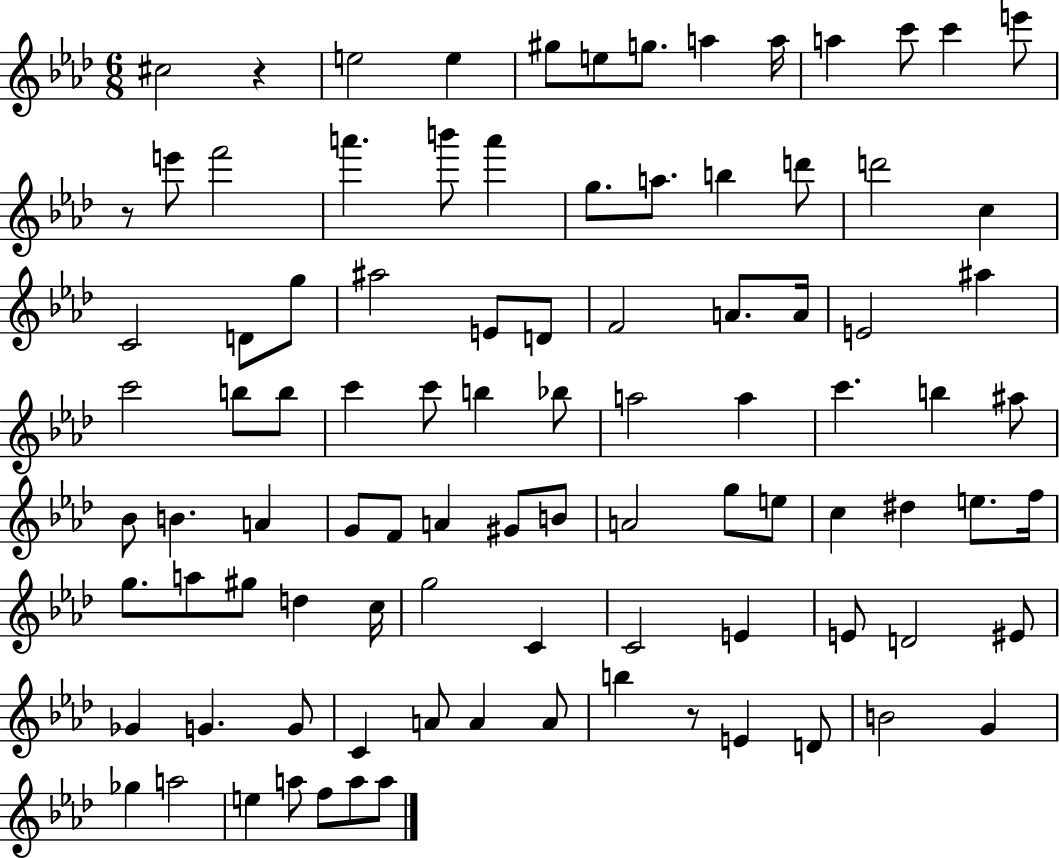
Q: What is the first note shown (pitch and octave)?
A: C#5